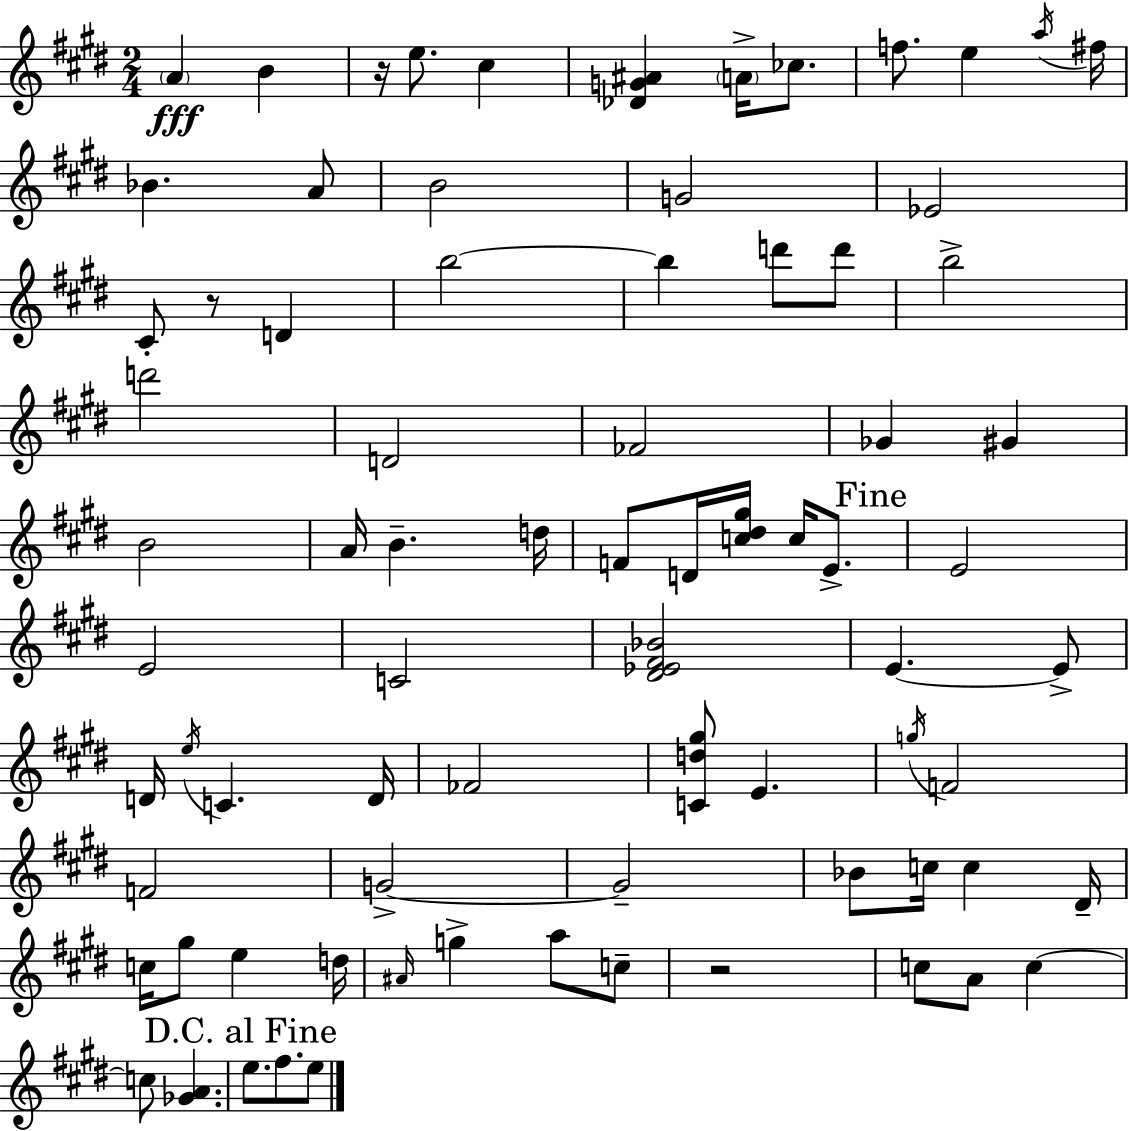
A4/q B4/q R/s E5/e. C#5/q [Db4,G4,A#4]/q A4/s Cb5/e. F5/e. E5/q {A5/s} F#5/s Bb4/q. A4/e B4/h G4/h Eb4/h C#4/e R/e D4/q B5/h B5/q D6/e D6/e B5/h D6/h D4/h Fb4/h Gb4/q G#4/q B4/h A4/s B4/q. D5/s F4/e D4/s [C5,D#5,G#5]/s C5/s E4/e. E4/h E4/h C4/h [D#4,Eb4,F#4,Bb4]/h E4/q. E4/e D4/s {E5/s} C4/q. D4/s Fb4/h [C4,D5,G#5]/e E4/q. {G5/s} F4/h F4/h G4/h G4/h Bb4/e C5/s C5/q D#4/s C5/s G#5/e E5/q D5/s {A#4/s} G5/q A5/e C5/e R/h C5/e A4/e C5/q C5/e [Gb4,A4]/q. E5/e. F#5/e. E5/e